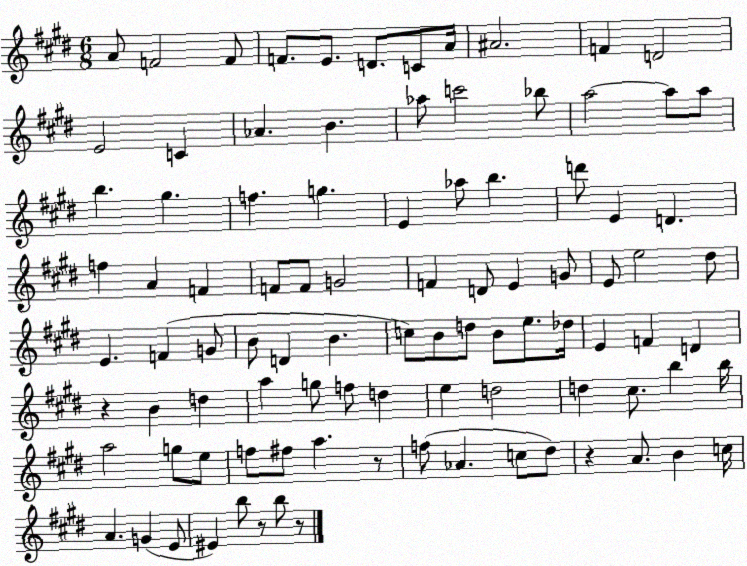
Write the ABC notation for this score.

X:1
T:
M:6/8
L:1/8
K:E
A =F4 =F | =F3/2 E3/2 =D3/2 =C A/2 | ^A6 | =F2 =D4 |
E4 =C2 | _A3 B3 | _a =c'4 _b | a4- a a |
b3 g3 | =f3 =g3 | E2 _a b3 | =d' E2 =D3 |
=f2 A2 =F2 | =F =F =G4 | =F2 =D E2 =G | E e4 d |
E3 (=F2 =G | B =D2 B3 | =c) B =d B e3/2 _d/2 | E2 =F2 =D2 |
z2 B2 =d2 | a2 =g =f =d2 | e2 =d4 | =d2 c3/2 b2 b/2 |
a4 =g e | =f ^f a3 z | (=f _A3 =c d) | z2 A3/2 B2 =c/2 |
A3 (=G2 E | ^E2) b z b z |]